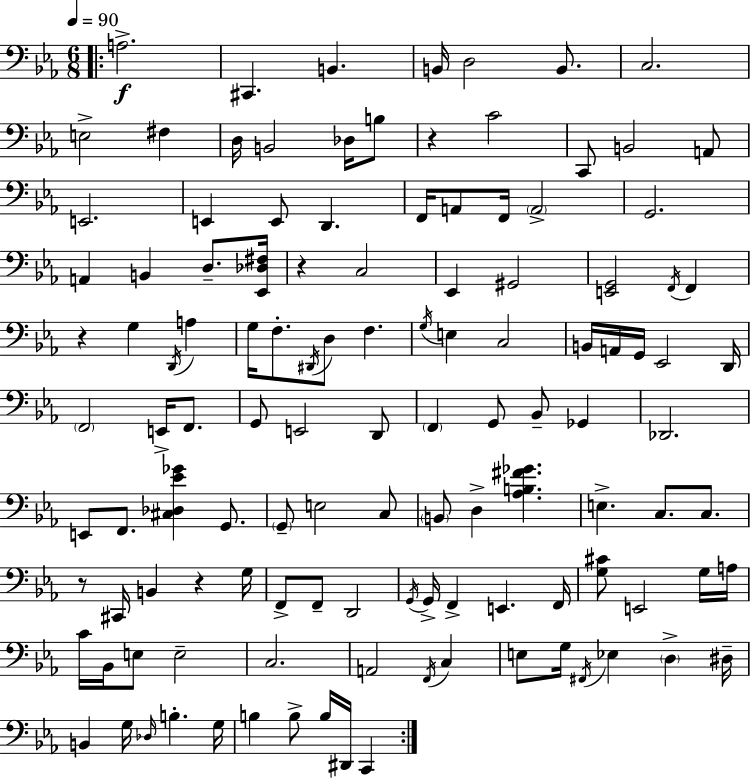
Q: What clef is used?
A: bass